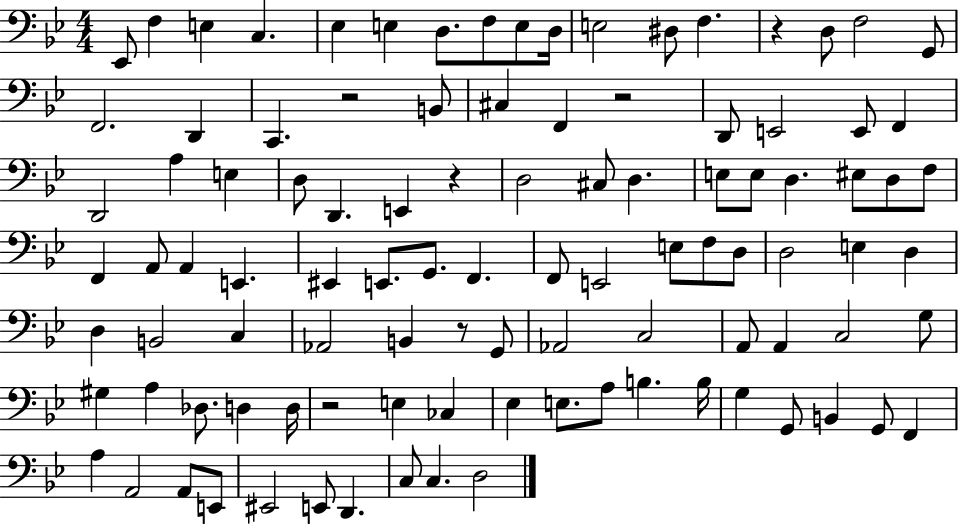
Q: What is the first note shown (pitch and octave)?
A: Eb2